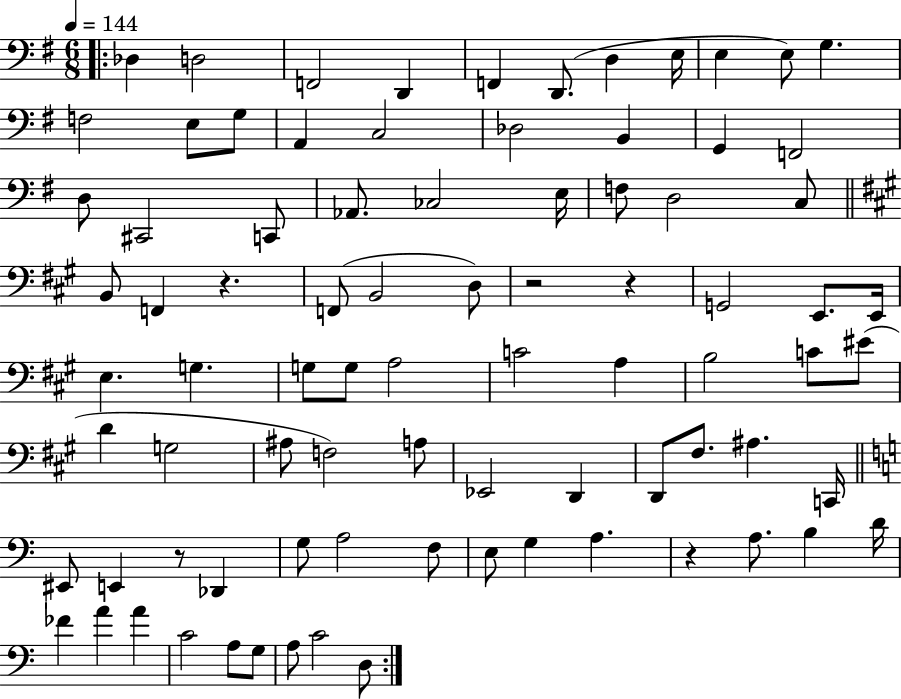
X:1
T:
M:6/8
L:1/8
Q:1/4=144
K:G clef=bass
|: _D,2 =D,4 | =F,,4 D,,2 | =F,,2 (D,,3/2 D,2 E,/2 | E,2 E,) G,3 |
=F,4 E, G, | A,,2 C,4 | _D,4 B,,2 | G,,2 =F,,4 |
D, ^C,,4 =C,, | _A,,3/2 _C,4 E,/2 | =F, D,4 C, ||
K:A clef=bass
B,, =F,,2 z3 | (=F,, B,,4 D,) | z4 z2 | =G,,4 E,,3/2 E,,/2 |
E,3 =G,3 | =G, =G, A,4 | =C4 A,2 | B,4 =C (^E |
D2 =G,4 | ^A, =F,4) =A, | _E,,4 D,,2 | D,, F,3/2 ^A,3 =C,,/2 ||
K:C clef=bass
^E,, =E,,2 z _D,,2 | G, A,4 F, | E, G,2 A,3 | z2 A,3/2 B,2 D/2 |
_F2 A2 A2 | C4 A, G, | A, C4 D, :|